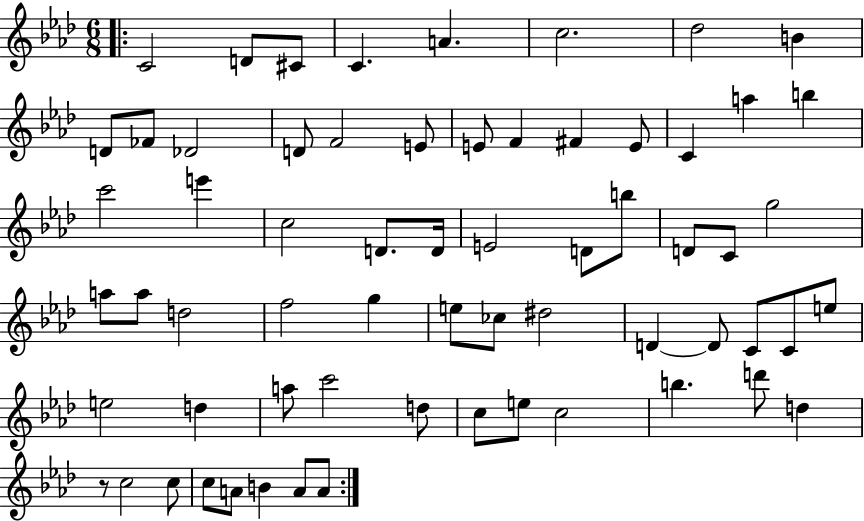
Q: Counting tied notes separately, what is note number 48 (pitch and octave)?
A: A5